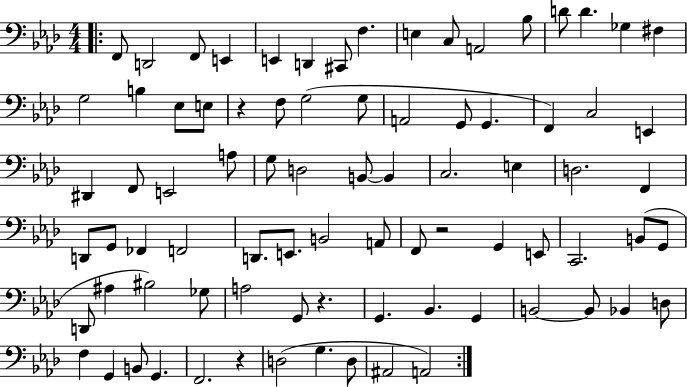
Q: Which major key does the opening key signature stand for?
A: Ab major